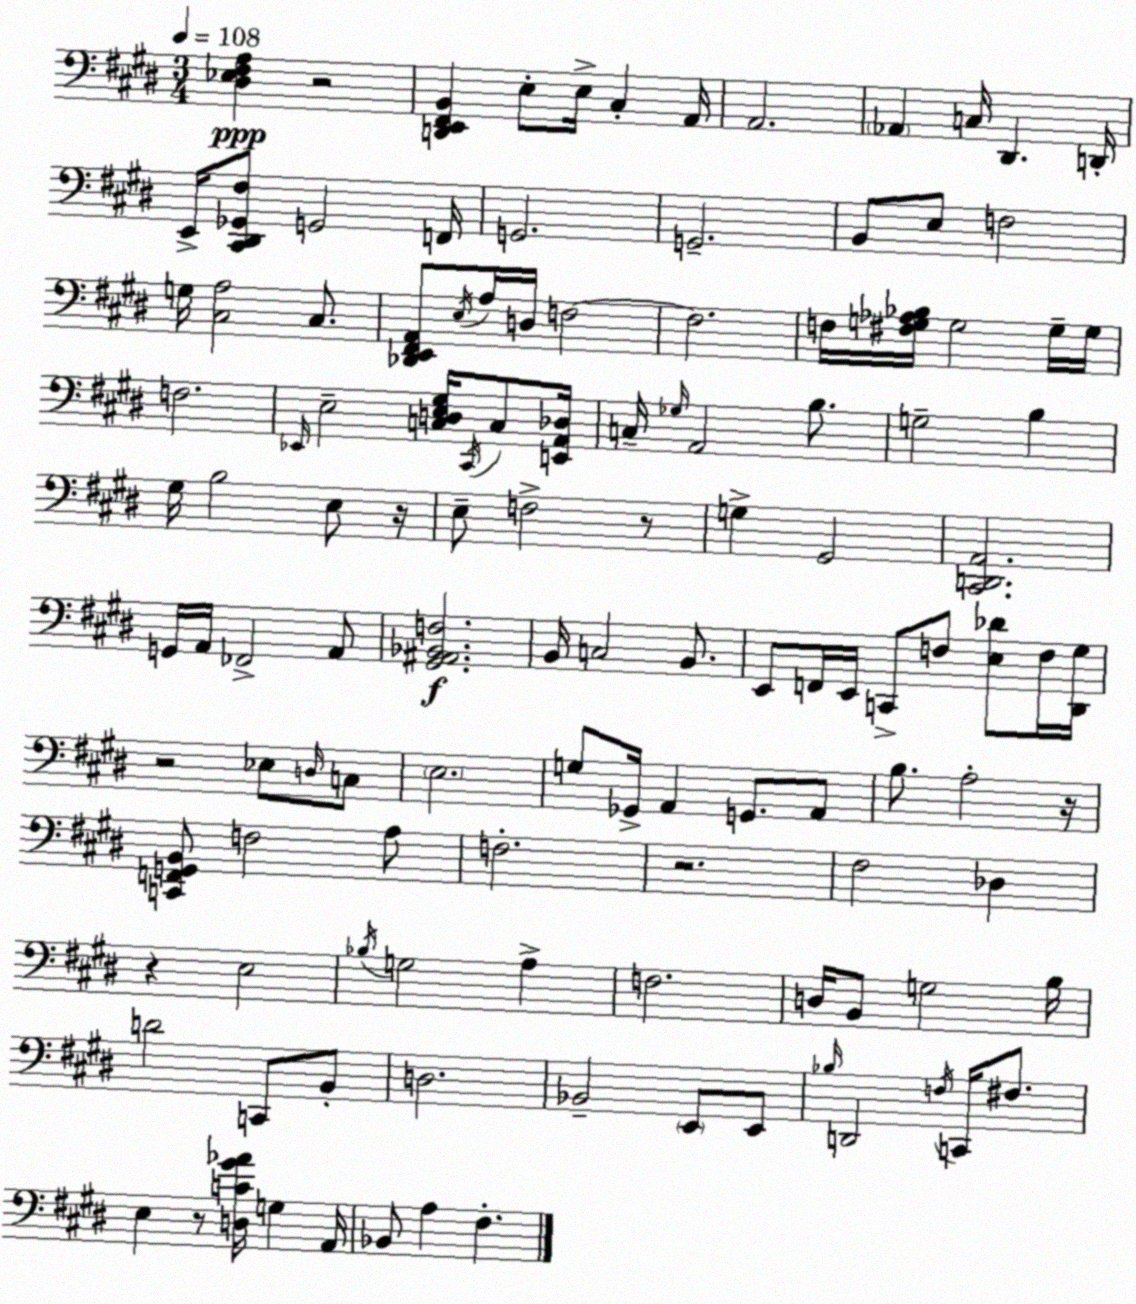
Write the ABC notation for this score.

X:1
T:
M:3/4
L:1/8
Q:1/4=108
K:E clef=bass
!ppp![D,_E,F,A,]2 z4 | [=D,,E,,F,,B,,]2 .E, !accent!E,/2 .C,2 A,,/2 | A,,6 | _A,,2 =C,/2 D,,3 .=D,,/2 |
!accent!E,,/2 [C,,D,,_G,,F,] =G,,4 =F,,/2 | =G,,6 | !tenuto!=G,,6 | B,, E, =F,4 |
=G,/2 [C,A,]4 C,3/2 | [_D,,E,,F,,A,,] {/E,/2} A,/2 =D,/2 =F,4- | =F,6 | =F,/2 [^F,=G,_A,_B,]/2 =G,4 !tenuto!=G,/2 =G,/2 |
=F,6 | {_E,,/2} !tenuto!=E,4 [=C,=D,=E,G,]/2 {/^C,,/2} =C, [=E,,A,,_D,]/2 | !tenuto!=C,/2 {_G,/2} A,,4 B,3/2 | !tenuto!=G,4 B,2 |
G,/2 B,4 E, z/2 | !tenuto!E, !accent!=F,4 z | !accent!=G,2 ^G,,4 | [C,,=D,,A,,]6 |
=G,,/2 A,,/2 !accent!_F,,4 A,, | !f![G,,^A,,_B,,=F,]6 | B,,/2 =C,4 B,,3/2 | E,, =F,,/2 E,,/2 !accent!=C,, =F, [E,_D] =F,/2 [^D,,G,]/2 |
z4 _E, {=D,/2} =C, | E,6 | =G, !accent!_G,,/2 A,,2 =G,,3/2 A,, | B,3/2 .A,4 z/2 |
[=C,,=F,,=G,,B,,] =F,4 A, | .=F,6 | z6 | F,4 _D,2 |
z2 E,4 | {/_B,/2} =G,4 !accent!A,2 | =F,6 | =D,/2 B,, =G,4 B,/2 |
=D4 =C,, .B,, | =D,6 | !tenuto!_B,,4 E,, E,, | {_B,/2} =D,,4 {/=F,/2} =C,,/2 ^F,3/2 |
E,2 z [=D,=CG_A]/2 =G,2 =A,,/2 | _B,, A,2 .F,3 |]